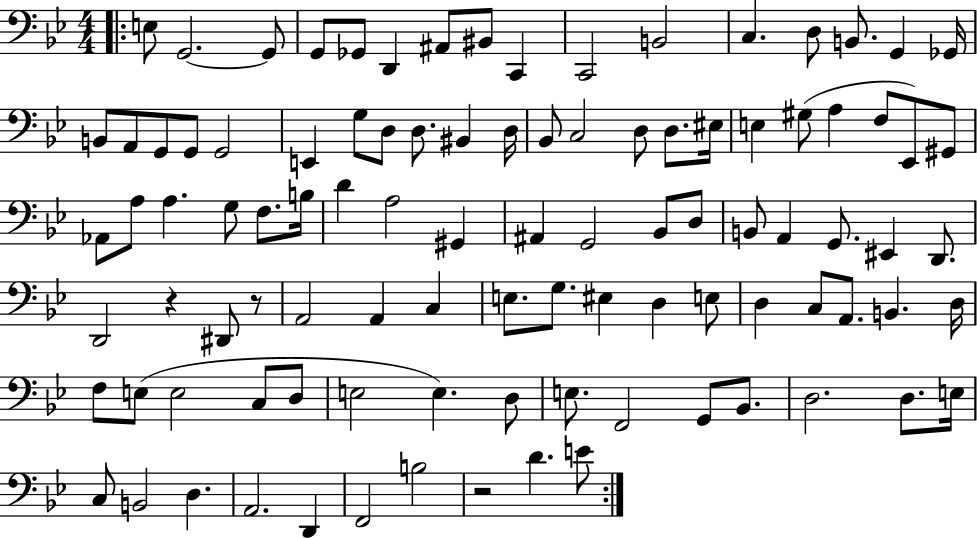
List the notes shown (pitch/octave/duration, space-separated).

E3/e G2/h. G2/e G2/e Gb2/e D2/q A#2/e B#2/e C2/q C2/h B2/h C3/q. D3/e B2/e. G2/q Gb2/s B2/e A2/e G2/e G2/e G2/h E2/q G3/e D3/e D3/e. B#2/q D3/s Bb2/e C3/h D3/e D3/e. E#3/s E3/q G#3/e A3/q F3/e Eb2/e G#2/e Ab2/e A3/e A3/q. G3/e F3/e. B3/s D4/q A3/h G#2/q A#2/q G2/h Bb2/e D3/e B2/e A2/q G2/e. E#2/q D2/e. D2/h R/q D#2/e R/e A2/h A2/q C3/q E3/e. G3/e. E#3/q D3/q E3/e D3/q C3/e A2/e. B2/q. D3/s F3/e E3/e E3/h C3/e D3/e E3/h E3/q. D3/e E3/e. F2/h G2/e Bb2/e. D3/h. D3/e. E3/s C3/e B2/h D3/q. A2/h. D2/q F2/h B3/h R/h D4/q. E4/e